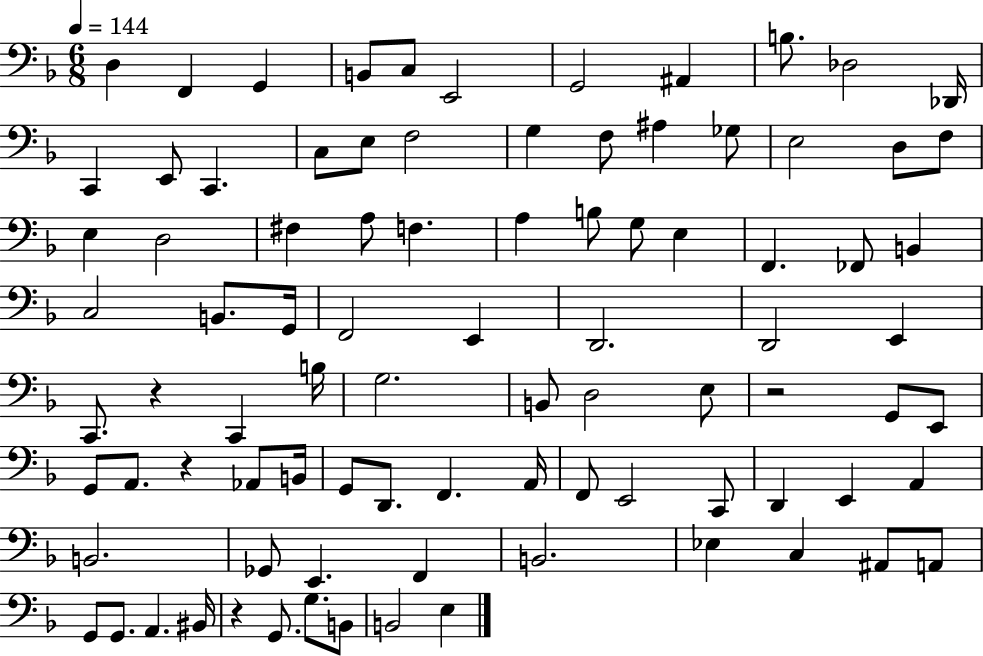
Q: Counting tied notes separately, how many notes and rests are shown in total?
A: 89